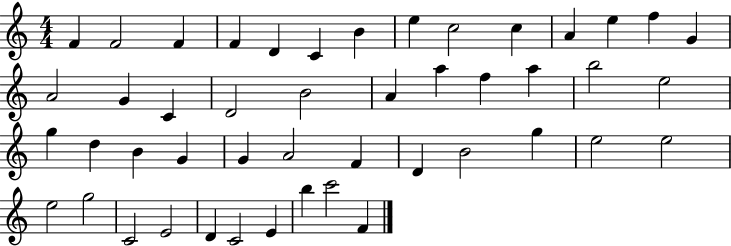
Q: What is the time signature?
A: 4/4